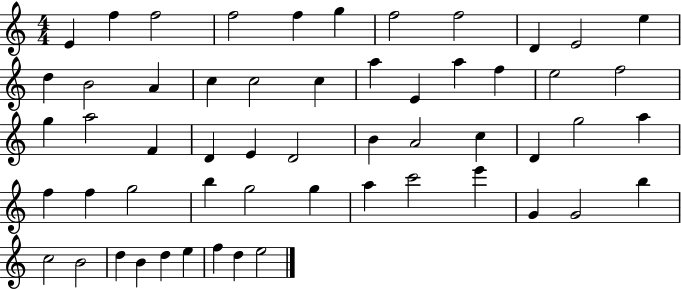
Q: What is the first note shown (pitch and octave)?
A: E4